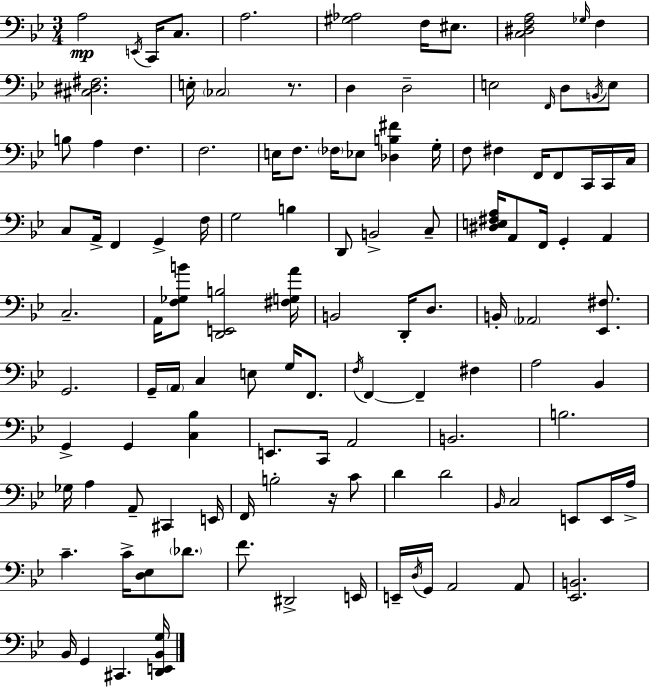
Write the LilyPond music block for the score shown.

{
  \clef bass
  \numericTimeSignature
  \time 3/4
  \key g \minor
  a2\mp \acciaccatura { e,16 } c,16 c8. | a2. | <gis aes>2 f16 eis8. | <c dis f a>2 \grace { ges16 } f4 | \break <cis dis fis>2. | e16-. \parenthesize ces2 r8. | d4 d2-- | e2 \grace { f,16 } d8 \acciaccatura { b,16 } e8 | \break b8 a4 f4. | f2. | e16 f8. \parenthesize fes16 ees8 <des b fis'>4 g16-. | f8 fis4 f,16 f,8 c,16 c,16 c16 | \break c8 a,16-> f,4 g,4-> f16 | g2 b4 | d,8 b,2-> c8-- | <dis e fis a>16 a,8 f,16 g,4-. a,4 | \break c2.-- | a,16 <f ges b'>8 <d, e, b>2 <fis g a'>16 | b,2 d,16-. d8. | b,16-. \parenthesize aes,2 <ees, fis>8. | \break g,2. | g,16-- \parenthesize a,16 c4 e8 g16 f,8. | \acciaccatura { f16 } f,4~ f,4-- fis4 | a2 bes,4 | \break g,4-> g,4 <c bes>4 | e,8. c,16 a,2 | b,2. | b2. | \break ges16 a4 a,8-- cis,4 e,16 | f,16 b2-. r16 c'8 | d'4 d'2 | \grace { bes,16 } c2 e,8 e,16 a16-> | \break c'4.-- c'16-> <d ees>8 \parenthesize des'8. | f'8. dis,2-> e,16 | e,16-- \acciaccatura { d16 } g,16 a,2 a,8 | <ees, b,>2. | \break bes,16 g,4 cis,4. <d, e, bes, g>16 | \bar "|."
}